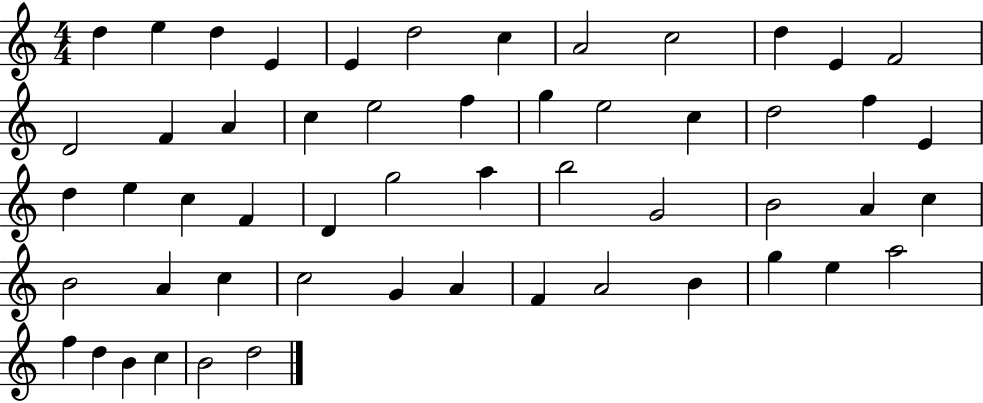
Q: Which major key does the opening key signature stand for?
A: C major